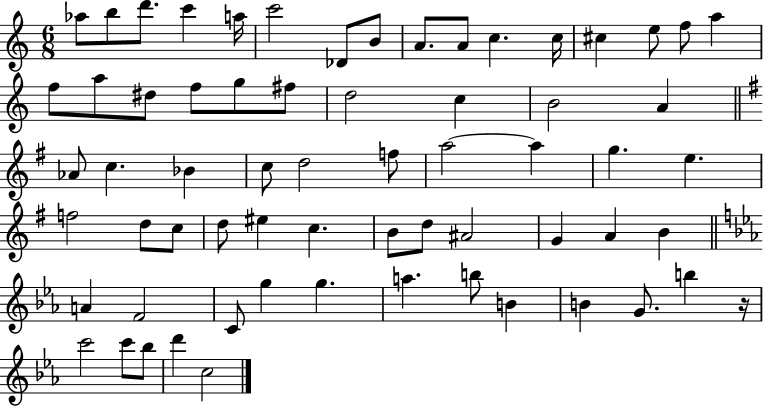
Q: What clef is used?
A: treble